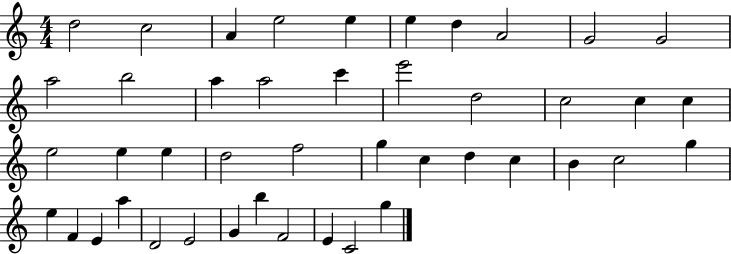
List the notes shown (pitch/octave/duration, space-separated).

D5/h C5/h A4/q E5/h E5/q E5/q D5/q A4/h G4/h G4/h A5/h B5/h A5/q A5/h C6/q E6/h D5/h C5/h C5/q C5/q E5/h E5/q E5/q D5/h F5/h G5/q C5/q D5/q C5/q B4/q C5/h G5/q E5/q F4/q E4/q A5/q D4/h E4/h G4/q B5/q F4/h E4/q C4/h G5/q